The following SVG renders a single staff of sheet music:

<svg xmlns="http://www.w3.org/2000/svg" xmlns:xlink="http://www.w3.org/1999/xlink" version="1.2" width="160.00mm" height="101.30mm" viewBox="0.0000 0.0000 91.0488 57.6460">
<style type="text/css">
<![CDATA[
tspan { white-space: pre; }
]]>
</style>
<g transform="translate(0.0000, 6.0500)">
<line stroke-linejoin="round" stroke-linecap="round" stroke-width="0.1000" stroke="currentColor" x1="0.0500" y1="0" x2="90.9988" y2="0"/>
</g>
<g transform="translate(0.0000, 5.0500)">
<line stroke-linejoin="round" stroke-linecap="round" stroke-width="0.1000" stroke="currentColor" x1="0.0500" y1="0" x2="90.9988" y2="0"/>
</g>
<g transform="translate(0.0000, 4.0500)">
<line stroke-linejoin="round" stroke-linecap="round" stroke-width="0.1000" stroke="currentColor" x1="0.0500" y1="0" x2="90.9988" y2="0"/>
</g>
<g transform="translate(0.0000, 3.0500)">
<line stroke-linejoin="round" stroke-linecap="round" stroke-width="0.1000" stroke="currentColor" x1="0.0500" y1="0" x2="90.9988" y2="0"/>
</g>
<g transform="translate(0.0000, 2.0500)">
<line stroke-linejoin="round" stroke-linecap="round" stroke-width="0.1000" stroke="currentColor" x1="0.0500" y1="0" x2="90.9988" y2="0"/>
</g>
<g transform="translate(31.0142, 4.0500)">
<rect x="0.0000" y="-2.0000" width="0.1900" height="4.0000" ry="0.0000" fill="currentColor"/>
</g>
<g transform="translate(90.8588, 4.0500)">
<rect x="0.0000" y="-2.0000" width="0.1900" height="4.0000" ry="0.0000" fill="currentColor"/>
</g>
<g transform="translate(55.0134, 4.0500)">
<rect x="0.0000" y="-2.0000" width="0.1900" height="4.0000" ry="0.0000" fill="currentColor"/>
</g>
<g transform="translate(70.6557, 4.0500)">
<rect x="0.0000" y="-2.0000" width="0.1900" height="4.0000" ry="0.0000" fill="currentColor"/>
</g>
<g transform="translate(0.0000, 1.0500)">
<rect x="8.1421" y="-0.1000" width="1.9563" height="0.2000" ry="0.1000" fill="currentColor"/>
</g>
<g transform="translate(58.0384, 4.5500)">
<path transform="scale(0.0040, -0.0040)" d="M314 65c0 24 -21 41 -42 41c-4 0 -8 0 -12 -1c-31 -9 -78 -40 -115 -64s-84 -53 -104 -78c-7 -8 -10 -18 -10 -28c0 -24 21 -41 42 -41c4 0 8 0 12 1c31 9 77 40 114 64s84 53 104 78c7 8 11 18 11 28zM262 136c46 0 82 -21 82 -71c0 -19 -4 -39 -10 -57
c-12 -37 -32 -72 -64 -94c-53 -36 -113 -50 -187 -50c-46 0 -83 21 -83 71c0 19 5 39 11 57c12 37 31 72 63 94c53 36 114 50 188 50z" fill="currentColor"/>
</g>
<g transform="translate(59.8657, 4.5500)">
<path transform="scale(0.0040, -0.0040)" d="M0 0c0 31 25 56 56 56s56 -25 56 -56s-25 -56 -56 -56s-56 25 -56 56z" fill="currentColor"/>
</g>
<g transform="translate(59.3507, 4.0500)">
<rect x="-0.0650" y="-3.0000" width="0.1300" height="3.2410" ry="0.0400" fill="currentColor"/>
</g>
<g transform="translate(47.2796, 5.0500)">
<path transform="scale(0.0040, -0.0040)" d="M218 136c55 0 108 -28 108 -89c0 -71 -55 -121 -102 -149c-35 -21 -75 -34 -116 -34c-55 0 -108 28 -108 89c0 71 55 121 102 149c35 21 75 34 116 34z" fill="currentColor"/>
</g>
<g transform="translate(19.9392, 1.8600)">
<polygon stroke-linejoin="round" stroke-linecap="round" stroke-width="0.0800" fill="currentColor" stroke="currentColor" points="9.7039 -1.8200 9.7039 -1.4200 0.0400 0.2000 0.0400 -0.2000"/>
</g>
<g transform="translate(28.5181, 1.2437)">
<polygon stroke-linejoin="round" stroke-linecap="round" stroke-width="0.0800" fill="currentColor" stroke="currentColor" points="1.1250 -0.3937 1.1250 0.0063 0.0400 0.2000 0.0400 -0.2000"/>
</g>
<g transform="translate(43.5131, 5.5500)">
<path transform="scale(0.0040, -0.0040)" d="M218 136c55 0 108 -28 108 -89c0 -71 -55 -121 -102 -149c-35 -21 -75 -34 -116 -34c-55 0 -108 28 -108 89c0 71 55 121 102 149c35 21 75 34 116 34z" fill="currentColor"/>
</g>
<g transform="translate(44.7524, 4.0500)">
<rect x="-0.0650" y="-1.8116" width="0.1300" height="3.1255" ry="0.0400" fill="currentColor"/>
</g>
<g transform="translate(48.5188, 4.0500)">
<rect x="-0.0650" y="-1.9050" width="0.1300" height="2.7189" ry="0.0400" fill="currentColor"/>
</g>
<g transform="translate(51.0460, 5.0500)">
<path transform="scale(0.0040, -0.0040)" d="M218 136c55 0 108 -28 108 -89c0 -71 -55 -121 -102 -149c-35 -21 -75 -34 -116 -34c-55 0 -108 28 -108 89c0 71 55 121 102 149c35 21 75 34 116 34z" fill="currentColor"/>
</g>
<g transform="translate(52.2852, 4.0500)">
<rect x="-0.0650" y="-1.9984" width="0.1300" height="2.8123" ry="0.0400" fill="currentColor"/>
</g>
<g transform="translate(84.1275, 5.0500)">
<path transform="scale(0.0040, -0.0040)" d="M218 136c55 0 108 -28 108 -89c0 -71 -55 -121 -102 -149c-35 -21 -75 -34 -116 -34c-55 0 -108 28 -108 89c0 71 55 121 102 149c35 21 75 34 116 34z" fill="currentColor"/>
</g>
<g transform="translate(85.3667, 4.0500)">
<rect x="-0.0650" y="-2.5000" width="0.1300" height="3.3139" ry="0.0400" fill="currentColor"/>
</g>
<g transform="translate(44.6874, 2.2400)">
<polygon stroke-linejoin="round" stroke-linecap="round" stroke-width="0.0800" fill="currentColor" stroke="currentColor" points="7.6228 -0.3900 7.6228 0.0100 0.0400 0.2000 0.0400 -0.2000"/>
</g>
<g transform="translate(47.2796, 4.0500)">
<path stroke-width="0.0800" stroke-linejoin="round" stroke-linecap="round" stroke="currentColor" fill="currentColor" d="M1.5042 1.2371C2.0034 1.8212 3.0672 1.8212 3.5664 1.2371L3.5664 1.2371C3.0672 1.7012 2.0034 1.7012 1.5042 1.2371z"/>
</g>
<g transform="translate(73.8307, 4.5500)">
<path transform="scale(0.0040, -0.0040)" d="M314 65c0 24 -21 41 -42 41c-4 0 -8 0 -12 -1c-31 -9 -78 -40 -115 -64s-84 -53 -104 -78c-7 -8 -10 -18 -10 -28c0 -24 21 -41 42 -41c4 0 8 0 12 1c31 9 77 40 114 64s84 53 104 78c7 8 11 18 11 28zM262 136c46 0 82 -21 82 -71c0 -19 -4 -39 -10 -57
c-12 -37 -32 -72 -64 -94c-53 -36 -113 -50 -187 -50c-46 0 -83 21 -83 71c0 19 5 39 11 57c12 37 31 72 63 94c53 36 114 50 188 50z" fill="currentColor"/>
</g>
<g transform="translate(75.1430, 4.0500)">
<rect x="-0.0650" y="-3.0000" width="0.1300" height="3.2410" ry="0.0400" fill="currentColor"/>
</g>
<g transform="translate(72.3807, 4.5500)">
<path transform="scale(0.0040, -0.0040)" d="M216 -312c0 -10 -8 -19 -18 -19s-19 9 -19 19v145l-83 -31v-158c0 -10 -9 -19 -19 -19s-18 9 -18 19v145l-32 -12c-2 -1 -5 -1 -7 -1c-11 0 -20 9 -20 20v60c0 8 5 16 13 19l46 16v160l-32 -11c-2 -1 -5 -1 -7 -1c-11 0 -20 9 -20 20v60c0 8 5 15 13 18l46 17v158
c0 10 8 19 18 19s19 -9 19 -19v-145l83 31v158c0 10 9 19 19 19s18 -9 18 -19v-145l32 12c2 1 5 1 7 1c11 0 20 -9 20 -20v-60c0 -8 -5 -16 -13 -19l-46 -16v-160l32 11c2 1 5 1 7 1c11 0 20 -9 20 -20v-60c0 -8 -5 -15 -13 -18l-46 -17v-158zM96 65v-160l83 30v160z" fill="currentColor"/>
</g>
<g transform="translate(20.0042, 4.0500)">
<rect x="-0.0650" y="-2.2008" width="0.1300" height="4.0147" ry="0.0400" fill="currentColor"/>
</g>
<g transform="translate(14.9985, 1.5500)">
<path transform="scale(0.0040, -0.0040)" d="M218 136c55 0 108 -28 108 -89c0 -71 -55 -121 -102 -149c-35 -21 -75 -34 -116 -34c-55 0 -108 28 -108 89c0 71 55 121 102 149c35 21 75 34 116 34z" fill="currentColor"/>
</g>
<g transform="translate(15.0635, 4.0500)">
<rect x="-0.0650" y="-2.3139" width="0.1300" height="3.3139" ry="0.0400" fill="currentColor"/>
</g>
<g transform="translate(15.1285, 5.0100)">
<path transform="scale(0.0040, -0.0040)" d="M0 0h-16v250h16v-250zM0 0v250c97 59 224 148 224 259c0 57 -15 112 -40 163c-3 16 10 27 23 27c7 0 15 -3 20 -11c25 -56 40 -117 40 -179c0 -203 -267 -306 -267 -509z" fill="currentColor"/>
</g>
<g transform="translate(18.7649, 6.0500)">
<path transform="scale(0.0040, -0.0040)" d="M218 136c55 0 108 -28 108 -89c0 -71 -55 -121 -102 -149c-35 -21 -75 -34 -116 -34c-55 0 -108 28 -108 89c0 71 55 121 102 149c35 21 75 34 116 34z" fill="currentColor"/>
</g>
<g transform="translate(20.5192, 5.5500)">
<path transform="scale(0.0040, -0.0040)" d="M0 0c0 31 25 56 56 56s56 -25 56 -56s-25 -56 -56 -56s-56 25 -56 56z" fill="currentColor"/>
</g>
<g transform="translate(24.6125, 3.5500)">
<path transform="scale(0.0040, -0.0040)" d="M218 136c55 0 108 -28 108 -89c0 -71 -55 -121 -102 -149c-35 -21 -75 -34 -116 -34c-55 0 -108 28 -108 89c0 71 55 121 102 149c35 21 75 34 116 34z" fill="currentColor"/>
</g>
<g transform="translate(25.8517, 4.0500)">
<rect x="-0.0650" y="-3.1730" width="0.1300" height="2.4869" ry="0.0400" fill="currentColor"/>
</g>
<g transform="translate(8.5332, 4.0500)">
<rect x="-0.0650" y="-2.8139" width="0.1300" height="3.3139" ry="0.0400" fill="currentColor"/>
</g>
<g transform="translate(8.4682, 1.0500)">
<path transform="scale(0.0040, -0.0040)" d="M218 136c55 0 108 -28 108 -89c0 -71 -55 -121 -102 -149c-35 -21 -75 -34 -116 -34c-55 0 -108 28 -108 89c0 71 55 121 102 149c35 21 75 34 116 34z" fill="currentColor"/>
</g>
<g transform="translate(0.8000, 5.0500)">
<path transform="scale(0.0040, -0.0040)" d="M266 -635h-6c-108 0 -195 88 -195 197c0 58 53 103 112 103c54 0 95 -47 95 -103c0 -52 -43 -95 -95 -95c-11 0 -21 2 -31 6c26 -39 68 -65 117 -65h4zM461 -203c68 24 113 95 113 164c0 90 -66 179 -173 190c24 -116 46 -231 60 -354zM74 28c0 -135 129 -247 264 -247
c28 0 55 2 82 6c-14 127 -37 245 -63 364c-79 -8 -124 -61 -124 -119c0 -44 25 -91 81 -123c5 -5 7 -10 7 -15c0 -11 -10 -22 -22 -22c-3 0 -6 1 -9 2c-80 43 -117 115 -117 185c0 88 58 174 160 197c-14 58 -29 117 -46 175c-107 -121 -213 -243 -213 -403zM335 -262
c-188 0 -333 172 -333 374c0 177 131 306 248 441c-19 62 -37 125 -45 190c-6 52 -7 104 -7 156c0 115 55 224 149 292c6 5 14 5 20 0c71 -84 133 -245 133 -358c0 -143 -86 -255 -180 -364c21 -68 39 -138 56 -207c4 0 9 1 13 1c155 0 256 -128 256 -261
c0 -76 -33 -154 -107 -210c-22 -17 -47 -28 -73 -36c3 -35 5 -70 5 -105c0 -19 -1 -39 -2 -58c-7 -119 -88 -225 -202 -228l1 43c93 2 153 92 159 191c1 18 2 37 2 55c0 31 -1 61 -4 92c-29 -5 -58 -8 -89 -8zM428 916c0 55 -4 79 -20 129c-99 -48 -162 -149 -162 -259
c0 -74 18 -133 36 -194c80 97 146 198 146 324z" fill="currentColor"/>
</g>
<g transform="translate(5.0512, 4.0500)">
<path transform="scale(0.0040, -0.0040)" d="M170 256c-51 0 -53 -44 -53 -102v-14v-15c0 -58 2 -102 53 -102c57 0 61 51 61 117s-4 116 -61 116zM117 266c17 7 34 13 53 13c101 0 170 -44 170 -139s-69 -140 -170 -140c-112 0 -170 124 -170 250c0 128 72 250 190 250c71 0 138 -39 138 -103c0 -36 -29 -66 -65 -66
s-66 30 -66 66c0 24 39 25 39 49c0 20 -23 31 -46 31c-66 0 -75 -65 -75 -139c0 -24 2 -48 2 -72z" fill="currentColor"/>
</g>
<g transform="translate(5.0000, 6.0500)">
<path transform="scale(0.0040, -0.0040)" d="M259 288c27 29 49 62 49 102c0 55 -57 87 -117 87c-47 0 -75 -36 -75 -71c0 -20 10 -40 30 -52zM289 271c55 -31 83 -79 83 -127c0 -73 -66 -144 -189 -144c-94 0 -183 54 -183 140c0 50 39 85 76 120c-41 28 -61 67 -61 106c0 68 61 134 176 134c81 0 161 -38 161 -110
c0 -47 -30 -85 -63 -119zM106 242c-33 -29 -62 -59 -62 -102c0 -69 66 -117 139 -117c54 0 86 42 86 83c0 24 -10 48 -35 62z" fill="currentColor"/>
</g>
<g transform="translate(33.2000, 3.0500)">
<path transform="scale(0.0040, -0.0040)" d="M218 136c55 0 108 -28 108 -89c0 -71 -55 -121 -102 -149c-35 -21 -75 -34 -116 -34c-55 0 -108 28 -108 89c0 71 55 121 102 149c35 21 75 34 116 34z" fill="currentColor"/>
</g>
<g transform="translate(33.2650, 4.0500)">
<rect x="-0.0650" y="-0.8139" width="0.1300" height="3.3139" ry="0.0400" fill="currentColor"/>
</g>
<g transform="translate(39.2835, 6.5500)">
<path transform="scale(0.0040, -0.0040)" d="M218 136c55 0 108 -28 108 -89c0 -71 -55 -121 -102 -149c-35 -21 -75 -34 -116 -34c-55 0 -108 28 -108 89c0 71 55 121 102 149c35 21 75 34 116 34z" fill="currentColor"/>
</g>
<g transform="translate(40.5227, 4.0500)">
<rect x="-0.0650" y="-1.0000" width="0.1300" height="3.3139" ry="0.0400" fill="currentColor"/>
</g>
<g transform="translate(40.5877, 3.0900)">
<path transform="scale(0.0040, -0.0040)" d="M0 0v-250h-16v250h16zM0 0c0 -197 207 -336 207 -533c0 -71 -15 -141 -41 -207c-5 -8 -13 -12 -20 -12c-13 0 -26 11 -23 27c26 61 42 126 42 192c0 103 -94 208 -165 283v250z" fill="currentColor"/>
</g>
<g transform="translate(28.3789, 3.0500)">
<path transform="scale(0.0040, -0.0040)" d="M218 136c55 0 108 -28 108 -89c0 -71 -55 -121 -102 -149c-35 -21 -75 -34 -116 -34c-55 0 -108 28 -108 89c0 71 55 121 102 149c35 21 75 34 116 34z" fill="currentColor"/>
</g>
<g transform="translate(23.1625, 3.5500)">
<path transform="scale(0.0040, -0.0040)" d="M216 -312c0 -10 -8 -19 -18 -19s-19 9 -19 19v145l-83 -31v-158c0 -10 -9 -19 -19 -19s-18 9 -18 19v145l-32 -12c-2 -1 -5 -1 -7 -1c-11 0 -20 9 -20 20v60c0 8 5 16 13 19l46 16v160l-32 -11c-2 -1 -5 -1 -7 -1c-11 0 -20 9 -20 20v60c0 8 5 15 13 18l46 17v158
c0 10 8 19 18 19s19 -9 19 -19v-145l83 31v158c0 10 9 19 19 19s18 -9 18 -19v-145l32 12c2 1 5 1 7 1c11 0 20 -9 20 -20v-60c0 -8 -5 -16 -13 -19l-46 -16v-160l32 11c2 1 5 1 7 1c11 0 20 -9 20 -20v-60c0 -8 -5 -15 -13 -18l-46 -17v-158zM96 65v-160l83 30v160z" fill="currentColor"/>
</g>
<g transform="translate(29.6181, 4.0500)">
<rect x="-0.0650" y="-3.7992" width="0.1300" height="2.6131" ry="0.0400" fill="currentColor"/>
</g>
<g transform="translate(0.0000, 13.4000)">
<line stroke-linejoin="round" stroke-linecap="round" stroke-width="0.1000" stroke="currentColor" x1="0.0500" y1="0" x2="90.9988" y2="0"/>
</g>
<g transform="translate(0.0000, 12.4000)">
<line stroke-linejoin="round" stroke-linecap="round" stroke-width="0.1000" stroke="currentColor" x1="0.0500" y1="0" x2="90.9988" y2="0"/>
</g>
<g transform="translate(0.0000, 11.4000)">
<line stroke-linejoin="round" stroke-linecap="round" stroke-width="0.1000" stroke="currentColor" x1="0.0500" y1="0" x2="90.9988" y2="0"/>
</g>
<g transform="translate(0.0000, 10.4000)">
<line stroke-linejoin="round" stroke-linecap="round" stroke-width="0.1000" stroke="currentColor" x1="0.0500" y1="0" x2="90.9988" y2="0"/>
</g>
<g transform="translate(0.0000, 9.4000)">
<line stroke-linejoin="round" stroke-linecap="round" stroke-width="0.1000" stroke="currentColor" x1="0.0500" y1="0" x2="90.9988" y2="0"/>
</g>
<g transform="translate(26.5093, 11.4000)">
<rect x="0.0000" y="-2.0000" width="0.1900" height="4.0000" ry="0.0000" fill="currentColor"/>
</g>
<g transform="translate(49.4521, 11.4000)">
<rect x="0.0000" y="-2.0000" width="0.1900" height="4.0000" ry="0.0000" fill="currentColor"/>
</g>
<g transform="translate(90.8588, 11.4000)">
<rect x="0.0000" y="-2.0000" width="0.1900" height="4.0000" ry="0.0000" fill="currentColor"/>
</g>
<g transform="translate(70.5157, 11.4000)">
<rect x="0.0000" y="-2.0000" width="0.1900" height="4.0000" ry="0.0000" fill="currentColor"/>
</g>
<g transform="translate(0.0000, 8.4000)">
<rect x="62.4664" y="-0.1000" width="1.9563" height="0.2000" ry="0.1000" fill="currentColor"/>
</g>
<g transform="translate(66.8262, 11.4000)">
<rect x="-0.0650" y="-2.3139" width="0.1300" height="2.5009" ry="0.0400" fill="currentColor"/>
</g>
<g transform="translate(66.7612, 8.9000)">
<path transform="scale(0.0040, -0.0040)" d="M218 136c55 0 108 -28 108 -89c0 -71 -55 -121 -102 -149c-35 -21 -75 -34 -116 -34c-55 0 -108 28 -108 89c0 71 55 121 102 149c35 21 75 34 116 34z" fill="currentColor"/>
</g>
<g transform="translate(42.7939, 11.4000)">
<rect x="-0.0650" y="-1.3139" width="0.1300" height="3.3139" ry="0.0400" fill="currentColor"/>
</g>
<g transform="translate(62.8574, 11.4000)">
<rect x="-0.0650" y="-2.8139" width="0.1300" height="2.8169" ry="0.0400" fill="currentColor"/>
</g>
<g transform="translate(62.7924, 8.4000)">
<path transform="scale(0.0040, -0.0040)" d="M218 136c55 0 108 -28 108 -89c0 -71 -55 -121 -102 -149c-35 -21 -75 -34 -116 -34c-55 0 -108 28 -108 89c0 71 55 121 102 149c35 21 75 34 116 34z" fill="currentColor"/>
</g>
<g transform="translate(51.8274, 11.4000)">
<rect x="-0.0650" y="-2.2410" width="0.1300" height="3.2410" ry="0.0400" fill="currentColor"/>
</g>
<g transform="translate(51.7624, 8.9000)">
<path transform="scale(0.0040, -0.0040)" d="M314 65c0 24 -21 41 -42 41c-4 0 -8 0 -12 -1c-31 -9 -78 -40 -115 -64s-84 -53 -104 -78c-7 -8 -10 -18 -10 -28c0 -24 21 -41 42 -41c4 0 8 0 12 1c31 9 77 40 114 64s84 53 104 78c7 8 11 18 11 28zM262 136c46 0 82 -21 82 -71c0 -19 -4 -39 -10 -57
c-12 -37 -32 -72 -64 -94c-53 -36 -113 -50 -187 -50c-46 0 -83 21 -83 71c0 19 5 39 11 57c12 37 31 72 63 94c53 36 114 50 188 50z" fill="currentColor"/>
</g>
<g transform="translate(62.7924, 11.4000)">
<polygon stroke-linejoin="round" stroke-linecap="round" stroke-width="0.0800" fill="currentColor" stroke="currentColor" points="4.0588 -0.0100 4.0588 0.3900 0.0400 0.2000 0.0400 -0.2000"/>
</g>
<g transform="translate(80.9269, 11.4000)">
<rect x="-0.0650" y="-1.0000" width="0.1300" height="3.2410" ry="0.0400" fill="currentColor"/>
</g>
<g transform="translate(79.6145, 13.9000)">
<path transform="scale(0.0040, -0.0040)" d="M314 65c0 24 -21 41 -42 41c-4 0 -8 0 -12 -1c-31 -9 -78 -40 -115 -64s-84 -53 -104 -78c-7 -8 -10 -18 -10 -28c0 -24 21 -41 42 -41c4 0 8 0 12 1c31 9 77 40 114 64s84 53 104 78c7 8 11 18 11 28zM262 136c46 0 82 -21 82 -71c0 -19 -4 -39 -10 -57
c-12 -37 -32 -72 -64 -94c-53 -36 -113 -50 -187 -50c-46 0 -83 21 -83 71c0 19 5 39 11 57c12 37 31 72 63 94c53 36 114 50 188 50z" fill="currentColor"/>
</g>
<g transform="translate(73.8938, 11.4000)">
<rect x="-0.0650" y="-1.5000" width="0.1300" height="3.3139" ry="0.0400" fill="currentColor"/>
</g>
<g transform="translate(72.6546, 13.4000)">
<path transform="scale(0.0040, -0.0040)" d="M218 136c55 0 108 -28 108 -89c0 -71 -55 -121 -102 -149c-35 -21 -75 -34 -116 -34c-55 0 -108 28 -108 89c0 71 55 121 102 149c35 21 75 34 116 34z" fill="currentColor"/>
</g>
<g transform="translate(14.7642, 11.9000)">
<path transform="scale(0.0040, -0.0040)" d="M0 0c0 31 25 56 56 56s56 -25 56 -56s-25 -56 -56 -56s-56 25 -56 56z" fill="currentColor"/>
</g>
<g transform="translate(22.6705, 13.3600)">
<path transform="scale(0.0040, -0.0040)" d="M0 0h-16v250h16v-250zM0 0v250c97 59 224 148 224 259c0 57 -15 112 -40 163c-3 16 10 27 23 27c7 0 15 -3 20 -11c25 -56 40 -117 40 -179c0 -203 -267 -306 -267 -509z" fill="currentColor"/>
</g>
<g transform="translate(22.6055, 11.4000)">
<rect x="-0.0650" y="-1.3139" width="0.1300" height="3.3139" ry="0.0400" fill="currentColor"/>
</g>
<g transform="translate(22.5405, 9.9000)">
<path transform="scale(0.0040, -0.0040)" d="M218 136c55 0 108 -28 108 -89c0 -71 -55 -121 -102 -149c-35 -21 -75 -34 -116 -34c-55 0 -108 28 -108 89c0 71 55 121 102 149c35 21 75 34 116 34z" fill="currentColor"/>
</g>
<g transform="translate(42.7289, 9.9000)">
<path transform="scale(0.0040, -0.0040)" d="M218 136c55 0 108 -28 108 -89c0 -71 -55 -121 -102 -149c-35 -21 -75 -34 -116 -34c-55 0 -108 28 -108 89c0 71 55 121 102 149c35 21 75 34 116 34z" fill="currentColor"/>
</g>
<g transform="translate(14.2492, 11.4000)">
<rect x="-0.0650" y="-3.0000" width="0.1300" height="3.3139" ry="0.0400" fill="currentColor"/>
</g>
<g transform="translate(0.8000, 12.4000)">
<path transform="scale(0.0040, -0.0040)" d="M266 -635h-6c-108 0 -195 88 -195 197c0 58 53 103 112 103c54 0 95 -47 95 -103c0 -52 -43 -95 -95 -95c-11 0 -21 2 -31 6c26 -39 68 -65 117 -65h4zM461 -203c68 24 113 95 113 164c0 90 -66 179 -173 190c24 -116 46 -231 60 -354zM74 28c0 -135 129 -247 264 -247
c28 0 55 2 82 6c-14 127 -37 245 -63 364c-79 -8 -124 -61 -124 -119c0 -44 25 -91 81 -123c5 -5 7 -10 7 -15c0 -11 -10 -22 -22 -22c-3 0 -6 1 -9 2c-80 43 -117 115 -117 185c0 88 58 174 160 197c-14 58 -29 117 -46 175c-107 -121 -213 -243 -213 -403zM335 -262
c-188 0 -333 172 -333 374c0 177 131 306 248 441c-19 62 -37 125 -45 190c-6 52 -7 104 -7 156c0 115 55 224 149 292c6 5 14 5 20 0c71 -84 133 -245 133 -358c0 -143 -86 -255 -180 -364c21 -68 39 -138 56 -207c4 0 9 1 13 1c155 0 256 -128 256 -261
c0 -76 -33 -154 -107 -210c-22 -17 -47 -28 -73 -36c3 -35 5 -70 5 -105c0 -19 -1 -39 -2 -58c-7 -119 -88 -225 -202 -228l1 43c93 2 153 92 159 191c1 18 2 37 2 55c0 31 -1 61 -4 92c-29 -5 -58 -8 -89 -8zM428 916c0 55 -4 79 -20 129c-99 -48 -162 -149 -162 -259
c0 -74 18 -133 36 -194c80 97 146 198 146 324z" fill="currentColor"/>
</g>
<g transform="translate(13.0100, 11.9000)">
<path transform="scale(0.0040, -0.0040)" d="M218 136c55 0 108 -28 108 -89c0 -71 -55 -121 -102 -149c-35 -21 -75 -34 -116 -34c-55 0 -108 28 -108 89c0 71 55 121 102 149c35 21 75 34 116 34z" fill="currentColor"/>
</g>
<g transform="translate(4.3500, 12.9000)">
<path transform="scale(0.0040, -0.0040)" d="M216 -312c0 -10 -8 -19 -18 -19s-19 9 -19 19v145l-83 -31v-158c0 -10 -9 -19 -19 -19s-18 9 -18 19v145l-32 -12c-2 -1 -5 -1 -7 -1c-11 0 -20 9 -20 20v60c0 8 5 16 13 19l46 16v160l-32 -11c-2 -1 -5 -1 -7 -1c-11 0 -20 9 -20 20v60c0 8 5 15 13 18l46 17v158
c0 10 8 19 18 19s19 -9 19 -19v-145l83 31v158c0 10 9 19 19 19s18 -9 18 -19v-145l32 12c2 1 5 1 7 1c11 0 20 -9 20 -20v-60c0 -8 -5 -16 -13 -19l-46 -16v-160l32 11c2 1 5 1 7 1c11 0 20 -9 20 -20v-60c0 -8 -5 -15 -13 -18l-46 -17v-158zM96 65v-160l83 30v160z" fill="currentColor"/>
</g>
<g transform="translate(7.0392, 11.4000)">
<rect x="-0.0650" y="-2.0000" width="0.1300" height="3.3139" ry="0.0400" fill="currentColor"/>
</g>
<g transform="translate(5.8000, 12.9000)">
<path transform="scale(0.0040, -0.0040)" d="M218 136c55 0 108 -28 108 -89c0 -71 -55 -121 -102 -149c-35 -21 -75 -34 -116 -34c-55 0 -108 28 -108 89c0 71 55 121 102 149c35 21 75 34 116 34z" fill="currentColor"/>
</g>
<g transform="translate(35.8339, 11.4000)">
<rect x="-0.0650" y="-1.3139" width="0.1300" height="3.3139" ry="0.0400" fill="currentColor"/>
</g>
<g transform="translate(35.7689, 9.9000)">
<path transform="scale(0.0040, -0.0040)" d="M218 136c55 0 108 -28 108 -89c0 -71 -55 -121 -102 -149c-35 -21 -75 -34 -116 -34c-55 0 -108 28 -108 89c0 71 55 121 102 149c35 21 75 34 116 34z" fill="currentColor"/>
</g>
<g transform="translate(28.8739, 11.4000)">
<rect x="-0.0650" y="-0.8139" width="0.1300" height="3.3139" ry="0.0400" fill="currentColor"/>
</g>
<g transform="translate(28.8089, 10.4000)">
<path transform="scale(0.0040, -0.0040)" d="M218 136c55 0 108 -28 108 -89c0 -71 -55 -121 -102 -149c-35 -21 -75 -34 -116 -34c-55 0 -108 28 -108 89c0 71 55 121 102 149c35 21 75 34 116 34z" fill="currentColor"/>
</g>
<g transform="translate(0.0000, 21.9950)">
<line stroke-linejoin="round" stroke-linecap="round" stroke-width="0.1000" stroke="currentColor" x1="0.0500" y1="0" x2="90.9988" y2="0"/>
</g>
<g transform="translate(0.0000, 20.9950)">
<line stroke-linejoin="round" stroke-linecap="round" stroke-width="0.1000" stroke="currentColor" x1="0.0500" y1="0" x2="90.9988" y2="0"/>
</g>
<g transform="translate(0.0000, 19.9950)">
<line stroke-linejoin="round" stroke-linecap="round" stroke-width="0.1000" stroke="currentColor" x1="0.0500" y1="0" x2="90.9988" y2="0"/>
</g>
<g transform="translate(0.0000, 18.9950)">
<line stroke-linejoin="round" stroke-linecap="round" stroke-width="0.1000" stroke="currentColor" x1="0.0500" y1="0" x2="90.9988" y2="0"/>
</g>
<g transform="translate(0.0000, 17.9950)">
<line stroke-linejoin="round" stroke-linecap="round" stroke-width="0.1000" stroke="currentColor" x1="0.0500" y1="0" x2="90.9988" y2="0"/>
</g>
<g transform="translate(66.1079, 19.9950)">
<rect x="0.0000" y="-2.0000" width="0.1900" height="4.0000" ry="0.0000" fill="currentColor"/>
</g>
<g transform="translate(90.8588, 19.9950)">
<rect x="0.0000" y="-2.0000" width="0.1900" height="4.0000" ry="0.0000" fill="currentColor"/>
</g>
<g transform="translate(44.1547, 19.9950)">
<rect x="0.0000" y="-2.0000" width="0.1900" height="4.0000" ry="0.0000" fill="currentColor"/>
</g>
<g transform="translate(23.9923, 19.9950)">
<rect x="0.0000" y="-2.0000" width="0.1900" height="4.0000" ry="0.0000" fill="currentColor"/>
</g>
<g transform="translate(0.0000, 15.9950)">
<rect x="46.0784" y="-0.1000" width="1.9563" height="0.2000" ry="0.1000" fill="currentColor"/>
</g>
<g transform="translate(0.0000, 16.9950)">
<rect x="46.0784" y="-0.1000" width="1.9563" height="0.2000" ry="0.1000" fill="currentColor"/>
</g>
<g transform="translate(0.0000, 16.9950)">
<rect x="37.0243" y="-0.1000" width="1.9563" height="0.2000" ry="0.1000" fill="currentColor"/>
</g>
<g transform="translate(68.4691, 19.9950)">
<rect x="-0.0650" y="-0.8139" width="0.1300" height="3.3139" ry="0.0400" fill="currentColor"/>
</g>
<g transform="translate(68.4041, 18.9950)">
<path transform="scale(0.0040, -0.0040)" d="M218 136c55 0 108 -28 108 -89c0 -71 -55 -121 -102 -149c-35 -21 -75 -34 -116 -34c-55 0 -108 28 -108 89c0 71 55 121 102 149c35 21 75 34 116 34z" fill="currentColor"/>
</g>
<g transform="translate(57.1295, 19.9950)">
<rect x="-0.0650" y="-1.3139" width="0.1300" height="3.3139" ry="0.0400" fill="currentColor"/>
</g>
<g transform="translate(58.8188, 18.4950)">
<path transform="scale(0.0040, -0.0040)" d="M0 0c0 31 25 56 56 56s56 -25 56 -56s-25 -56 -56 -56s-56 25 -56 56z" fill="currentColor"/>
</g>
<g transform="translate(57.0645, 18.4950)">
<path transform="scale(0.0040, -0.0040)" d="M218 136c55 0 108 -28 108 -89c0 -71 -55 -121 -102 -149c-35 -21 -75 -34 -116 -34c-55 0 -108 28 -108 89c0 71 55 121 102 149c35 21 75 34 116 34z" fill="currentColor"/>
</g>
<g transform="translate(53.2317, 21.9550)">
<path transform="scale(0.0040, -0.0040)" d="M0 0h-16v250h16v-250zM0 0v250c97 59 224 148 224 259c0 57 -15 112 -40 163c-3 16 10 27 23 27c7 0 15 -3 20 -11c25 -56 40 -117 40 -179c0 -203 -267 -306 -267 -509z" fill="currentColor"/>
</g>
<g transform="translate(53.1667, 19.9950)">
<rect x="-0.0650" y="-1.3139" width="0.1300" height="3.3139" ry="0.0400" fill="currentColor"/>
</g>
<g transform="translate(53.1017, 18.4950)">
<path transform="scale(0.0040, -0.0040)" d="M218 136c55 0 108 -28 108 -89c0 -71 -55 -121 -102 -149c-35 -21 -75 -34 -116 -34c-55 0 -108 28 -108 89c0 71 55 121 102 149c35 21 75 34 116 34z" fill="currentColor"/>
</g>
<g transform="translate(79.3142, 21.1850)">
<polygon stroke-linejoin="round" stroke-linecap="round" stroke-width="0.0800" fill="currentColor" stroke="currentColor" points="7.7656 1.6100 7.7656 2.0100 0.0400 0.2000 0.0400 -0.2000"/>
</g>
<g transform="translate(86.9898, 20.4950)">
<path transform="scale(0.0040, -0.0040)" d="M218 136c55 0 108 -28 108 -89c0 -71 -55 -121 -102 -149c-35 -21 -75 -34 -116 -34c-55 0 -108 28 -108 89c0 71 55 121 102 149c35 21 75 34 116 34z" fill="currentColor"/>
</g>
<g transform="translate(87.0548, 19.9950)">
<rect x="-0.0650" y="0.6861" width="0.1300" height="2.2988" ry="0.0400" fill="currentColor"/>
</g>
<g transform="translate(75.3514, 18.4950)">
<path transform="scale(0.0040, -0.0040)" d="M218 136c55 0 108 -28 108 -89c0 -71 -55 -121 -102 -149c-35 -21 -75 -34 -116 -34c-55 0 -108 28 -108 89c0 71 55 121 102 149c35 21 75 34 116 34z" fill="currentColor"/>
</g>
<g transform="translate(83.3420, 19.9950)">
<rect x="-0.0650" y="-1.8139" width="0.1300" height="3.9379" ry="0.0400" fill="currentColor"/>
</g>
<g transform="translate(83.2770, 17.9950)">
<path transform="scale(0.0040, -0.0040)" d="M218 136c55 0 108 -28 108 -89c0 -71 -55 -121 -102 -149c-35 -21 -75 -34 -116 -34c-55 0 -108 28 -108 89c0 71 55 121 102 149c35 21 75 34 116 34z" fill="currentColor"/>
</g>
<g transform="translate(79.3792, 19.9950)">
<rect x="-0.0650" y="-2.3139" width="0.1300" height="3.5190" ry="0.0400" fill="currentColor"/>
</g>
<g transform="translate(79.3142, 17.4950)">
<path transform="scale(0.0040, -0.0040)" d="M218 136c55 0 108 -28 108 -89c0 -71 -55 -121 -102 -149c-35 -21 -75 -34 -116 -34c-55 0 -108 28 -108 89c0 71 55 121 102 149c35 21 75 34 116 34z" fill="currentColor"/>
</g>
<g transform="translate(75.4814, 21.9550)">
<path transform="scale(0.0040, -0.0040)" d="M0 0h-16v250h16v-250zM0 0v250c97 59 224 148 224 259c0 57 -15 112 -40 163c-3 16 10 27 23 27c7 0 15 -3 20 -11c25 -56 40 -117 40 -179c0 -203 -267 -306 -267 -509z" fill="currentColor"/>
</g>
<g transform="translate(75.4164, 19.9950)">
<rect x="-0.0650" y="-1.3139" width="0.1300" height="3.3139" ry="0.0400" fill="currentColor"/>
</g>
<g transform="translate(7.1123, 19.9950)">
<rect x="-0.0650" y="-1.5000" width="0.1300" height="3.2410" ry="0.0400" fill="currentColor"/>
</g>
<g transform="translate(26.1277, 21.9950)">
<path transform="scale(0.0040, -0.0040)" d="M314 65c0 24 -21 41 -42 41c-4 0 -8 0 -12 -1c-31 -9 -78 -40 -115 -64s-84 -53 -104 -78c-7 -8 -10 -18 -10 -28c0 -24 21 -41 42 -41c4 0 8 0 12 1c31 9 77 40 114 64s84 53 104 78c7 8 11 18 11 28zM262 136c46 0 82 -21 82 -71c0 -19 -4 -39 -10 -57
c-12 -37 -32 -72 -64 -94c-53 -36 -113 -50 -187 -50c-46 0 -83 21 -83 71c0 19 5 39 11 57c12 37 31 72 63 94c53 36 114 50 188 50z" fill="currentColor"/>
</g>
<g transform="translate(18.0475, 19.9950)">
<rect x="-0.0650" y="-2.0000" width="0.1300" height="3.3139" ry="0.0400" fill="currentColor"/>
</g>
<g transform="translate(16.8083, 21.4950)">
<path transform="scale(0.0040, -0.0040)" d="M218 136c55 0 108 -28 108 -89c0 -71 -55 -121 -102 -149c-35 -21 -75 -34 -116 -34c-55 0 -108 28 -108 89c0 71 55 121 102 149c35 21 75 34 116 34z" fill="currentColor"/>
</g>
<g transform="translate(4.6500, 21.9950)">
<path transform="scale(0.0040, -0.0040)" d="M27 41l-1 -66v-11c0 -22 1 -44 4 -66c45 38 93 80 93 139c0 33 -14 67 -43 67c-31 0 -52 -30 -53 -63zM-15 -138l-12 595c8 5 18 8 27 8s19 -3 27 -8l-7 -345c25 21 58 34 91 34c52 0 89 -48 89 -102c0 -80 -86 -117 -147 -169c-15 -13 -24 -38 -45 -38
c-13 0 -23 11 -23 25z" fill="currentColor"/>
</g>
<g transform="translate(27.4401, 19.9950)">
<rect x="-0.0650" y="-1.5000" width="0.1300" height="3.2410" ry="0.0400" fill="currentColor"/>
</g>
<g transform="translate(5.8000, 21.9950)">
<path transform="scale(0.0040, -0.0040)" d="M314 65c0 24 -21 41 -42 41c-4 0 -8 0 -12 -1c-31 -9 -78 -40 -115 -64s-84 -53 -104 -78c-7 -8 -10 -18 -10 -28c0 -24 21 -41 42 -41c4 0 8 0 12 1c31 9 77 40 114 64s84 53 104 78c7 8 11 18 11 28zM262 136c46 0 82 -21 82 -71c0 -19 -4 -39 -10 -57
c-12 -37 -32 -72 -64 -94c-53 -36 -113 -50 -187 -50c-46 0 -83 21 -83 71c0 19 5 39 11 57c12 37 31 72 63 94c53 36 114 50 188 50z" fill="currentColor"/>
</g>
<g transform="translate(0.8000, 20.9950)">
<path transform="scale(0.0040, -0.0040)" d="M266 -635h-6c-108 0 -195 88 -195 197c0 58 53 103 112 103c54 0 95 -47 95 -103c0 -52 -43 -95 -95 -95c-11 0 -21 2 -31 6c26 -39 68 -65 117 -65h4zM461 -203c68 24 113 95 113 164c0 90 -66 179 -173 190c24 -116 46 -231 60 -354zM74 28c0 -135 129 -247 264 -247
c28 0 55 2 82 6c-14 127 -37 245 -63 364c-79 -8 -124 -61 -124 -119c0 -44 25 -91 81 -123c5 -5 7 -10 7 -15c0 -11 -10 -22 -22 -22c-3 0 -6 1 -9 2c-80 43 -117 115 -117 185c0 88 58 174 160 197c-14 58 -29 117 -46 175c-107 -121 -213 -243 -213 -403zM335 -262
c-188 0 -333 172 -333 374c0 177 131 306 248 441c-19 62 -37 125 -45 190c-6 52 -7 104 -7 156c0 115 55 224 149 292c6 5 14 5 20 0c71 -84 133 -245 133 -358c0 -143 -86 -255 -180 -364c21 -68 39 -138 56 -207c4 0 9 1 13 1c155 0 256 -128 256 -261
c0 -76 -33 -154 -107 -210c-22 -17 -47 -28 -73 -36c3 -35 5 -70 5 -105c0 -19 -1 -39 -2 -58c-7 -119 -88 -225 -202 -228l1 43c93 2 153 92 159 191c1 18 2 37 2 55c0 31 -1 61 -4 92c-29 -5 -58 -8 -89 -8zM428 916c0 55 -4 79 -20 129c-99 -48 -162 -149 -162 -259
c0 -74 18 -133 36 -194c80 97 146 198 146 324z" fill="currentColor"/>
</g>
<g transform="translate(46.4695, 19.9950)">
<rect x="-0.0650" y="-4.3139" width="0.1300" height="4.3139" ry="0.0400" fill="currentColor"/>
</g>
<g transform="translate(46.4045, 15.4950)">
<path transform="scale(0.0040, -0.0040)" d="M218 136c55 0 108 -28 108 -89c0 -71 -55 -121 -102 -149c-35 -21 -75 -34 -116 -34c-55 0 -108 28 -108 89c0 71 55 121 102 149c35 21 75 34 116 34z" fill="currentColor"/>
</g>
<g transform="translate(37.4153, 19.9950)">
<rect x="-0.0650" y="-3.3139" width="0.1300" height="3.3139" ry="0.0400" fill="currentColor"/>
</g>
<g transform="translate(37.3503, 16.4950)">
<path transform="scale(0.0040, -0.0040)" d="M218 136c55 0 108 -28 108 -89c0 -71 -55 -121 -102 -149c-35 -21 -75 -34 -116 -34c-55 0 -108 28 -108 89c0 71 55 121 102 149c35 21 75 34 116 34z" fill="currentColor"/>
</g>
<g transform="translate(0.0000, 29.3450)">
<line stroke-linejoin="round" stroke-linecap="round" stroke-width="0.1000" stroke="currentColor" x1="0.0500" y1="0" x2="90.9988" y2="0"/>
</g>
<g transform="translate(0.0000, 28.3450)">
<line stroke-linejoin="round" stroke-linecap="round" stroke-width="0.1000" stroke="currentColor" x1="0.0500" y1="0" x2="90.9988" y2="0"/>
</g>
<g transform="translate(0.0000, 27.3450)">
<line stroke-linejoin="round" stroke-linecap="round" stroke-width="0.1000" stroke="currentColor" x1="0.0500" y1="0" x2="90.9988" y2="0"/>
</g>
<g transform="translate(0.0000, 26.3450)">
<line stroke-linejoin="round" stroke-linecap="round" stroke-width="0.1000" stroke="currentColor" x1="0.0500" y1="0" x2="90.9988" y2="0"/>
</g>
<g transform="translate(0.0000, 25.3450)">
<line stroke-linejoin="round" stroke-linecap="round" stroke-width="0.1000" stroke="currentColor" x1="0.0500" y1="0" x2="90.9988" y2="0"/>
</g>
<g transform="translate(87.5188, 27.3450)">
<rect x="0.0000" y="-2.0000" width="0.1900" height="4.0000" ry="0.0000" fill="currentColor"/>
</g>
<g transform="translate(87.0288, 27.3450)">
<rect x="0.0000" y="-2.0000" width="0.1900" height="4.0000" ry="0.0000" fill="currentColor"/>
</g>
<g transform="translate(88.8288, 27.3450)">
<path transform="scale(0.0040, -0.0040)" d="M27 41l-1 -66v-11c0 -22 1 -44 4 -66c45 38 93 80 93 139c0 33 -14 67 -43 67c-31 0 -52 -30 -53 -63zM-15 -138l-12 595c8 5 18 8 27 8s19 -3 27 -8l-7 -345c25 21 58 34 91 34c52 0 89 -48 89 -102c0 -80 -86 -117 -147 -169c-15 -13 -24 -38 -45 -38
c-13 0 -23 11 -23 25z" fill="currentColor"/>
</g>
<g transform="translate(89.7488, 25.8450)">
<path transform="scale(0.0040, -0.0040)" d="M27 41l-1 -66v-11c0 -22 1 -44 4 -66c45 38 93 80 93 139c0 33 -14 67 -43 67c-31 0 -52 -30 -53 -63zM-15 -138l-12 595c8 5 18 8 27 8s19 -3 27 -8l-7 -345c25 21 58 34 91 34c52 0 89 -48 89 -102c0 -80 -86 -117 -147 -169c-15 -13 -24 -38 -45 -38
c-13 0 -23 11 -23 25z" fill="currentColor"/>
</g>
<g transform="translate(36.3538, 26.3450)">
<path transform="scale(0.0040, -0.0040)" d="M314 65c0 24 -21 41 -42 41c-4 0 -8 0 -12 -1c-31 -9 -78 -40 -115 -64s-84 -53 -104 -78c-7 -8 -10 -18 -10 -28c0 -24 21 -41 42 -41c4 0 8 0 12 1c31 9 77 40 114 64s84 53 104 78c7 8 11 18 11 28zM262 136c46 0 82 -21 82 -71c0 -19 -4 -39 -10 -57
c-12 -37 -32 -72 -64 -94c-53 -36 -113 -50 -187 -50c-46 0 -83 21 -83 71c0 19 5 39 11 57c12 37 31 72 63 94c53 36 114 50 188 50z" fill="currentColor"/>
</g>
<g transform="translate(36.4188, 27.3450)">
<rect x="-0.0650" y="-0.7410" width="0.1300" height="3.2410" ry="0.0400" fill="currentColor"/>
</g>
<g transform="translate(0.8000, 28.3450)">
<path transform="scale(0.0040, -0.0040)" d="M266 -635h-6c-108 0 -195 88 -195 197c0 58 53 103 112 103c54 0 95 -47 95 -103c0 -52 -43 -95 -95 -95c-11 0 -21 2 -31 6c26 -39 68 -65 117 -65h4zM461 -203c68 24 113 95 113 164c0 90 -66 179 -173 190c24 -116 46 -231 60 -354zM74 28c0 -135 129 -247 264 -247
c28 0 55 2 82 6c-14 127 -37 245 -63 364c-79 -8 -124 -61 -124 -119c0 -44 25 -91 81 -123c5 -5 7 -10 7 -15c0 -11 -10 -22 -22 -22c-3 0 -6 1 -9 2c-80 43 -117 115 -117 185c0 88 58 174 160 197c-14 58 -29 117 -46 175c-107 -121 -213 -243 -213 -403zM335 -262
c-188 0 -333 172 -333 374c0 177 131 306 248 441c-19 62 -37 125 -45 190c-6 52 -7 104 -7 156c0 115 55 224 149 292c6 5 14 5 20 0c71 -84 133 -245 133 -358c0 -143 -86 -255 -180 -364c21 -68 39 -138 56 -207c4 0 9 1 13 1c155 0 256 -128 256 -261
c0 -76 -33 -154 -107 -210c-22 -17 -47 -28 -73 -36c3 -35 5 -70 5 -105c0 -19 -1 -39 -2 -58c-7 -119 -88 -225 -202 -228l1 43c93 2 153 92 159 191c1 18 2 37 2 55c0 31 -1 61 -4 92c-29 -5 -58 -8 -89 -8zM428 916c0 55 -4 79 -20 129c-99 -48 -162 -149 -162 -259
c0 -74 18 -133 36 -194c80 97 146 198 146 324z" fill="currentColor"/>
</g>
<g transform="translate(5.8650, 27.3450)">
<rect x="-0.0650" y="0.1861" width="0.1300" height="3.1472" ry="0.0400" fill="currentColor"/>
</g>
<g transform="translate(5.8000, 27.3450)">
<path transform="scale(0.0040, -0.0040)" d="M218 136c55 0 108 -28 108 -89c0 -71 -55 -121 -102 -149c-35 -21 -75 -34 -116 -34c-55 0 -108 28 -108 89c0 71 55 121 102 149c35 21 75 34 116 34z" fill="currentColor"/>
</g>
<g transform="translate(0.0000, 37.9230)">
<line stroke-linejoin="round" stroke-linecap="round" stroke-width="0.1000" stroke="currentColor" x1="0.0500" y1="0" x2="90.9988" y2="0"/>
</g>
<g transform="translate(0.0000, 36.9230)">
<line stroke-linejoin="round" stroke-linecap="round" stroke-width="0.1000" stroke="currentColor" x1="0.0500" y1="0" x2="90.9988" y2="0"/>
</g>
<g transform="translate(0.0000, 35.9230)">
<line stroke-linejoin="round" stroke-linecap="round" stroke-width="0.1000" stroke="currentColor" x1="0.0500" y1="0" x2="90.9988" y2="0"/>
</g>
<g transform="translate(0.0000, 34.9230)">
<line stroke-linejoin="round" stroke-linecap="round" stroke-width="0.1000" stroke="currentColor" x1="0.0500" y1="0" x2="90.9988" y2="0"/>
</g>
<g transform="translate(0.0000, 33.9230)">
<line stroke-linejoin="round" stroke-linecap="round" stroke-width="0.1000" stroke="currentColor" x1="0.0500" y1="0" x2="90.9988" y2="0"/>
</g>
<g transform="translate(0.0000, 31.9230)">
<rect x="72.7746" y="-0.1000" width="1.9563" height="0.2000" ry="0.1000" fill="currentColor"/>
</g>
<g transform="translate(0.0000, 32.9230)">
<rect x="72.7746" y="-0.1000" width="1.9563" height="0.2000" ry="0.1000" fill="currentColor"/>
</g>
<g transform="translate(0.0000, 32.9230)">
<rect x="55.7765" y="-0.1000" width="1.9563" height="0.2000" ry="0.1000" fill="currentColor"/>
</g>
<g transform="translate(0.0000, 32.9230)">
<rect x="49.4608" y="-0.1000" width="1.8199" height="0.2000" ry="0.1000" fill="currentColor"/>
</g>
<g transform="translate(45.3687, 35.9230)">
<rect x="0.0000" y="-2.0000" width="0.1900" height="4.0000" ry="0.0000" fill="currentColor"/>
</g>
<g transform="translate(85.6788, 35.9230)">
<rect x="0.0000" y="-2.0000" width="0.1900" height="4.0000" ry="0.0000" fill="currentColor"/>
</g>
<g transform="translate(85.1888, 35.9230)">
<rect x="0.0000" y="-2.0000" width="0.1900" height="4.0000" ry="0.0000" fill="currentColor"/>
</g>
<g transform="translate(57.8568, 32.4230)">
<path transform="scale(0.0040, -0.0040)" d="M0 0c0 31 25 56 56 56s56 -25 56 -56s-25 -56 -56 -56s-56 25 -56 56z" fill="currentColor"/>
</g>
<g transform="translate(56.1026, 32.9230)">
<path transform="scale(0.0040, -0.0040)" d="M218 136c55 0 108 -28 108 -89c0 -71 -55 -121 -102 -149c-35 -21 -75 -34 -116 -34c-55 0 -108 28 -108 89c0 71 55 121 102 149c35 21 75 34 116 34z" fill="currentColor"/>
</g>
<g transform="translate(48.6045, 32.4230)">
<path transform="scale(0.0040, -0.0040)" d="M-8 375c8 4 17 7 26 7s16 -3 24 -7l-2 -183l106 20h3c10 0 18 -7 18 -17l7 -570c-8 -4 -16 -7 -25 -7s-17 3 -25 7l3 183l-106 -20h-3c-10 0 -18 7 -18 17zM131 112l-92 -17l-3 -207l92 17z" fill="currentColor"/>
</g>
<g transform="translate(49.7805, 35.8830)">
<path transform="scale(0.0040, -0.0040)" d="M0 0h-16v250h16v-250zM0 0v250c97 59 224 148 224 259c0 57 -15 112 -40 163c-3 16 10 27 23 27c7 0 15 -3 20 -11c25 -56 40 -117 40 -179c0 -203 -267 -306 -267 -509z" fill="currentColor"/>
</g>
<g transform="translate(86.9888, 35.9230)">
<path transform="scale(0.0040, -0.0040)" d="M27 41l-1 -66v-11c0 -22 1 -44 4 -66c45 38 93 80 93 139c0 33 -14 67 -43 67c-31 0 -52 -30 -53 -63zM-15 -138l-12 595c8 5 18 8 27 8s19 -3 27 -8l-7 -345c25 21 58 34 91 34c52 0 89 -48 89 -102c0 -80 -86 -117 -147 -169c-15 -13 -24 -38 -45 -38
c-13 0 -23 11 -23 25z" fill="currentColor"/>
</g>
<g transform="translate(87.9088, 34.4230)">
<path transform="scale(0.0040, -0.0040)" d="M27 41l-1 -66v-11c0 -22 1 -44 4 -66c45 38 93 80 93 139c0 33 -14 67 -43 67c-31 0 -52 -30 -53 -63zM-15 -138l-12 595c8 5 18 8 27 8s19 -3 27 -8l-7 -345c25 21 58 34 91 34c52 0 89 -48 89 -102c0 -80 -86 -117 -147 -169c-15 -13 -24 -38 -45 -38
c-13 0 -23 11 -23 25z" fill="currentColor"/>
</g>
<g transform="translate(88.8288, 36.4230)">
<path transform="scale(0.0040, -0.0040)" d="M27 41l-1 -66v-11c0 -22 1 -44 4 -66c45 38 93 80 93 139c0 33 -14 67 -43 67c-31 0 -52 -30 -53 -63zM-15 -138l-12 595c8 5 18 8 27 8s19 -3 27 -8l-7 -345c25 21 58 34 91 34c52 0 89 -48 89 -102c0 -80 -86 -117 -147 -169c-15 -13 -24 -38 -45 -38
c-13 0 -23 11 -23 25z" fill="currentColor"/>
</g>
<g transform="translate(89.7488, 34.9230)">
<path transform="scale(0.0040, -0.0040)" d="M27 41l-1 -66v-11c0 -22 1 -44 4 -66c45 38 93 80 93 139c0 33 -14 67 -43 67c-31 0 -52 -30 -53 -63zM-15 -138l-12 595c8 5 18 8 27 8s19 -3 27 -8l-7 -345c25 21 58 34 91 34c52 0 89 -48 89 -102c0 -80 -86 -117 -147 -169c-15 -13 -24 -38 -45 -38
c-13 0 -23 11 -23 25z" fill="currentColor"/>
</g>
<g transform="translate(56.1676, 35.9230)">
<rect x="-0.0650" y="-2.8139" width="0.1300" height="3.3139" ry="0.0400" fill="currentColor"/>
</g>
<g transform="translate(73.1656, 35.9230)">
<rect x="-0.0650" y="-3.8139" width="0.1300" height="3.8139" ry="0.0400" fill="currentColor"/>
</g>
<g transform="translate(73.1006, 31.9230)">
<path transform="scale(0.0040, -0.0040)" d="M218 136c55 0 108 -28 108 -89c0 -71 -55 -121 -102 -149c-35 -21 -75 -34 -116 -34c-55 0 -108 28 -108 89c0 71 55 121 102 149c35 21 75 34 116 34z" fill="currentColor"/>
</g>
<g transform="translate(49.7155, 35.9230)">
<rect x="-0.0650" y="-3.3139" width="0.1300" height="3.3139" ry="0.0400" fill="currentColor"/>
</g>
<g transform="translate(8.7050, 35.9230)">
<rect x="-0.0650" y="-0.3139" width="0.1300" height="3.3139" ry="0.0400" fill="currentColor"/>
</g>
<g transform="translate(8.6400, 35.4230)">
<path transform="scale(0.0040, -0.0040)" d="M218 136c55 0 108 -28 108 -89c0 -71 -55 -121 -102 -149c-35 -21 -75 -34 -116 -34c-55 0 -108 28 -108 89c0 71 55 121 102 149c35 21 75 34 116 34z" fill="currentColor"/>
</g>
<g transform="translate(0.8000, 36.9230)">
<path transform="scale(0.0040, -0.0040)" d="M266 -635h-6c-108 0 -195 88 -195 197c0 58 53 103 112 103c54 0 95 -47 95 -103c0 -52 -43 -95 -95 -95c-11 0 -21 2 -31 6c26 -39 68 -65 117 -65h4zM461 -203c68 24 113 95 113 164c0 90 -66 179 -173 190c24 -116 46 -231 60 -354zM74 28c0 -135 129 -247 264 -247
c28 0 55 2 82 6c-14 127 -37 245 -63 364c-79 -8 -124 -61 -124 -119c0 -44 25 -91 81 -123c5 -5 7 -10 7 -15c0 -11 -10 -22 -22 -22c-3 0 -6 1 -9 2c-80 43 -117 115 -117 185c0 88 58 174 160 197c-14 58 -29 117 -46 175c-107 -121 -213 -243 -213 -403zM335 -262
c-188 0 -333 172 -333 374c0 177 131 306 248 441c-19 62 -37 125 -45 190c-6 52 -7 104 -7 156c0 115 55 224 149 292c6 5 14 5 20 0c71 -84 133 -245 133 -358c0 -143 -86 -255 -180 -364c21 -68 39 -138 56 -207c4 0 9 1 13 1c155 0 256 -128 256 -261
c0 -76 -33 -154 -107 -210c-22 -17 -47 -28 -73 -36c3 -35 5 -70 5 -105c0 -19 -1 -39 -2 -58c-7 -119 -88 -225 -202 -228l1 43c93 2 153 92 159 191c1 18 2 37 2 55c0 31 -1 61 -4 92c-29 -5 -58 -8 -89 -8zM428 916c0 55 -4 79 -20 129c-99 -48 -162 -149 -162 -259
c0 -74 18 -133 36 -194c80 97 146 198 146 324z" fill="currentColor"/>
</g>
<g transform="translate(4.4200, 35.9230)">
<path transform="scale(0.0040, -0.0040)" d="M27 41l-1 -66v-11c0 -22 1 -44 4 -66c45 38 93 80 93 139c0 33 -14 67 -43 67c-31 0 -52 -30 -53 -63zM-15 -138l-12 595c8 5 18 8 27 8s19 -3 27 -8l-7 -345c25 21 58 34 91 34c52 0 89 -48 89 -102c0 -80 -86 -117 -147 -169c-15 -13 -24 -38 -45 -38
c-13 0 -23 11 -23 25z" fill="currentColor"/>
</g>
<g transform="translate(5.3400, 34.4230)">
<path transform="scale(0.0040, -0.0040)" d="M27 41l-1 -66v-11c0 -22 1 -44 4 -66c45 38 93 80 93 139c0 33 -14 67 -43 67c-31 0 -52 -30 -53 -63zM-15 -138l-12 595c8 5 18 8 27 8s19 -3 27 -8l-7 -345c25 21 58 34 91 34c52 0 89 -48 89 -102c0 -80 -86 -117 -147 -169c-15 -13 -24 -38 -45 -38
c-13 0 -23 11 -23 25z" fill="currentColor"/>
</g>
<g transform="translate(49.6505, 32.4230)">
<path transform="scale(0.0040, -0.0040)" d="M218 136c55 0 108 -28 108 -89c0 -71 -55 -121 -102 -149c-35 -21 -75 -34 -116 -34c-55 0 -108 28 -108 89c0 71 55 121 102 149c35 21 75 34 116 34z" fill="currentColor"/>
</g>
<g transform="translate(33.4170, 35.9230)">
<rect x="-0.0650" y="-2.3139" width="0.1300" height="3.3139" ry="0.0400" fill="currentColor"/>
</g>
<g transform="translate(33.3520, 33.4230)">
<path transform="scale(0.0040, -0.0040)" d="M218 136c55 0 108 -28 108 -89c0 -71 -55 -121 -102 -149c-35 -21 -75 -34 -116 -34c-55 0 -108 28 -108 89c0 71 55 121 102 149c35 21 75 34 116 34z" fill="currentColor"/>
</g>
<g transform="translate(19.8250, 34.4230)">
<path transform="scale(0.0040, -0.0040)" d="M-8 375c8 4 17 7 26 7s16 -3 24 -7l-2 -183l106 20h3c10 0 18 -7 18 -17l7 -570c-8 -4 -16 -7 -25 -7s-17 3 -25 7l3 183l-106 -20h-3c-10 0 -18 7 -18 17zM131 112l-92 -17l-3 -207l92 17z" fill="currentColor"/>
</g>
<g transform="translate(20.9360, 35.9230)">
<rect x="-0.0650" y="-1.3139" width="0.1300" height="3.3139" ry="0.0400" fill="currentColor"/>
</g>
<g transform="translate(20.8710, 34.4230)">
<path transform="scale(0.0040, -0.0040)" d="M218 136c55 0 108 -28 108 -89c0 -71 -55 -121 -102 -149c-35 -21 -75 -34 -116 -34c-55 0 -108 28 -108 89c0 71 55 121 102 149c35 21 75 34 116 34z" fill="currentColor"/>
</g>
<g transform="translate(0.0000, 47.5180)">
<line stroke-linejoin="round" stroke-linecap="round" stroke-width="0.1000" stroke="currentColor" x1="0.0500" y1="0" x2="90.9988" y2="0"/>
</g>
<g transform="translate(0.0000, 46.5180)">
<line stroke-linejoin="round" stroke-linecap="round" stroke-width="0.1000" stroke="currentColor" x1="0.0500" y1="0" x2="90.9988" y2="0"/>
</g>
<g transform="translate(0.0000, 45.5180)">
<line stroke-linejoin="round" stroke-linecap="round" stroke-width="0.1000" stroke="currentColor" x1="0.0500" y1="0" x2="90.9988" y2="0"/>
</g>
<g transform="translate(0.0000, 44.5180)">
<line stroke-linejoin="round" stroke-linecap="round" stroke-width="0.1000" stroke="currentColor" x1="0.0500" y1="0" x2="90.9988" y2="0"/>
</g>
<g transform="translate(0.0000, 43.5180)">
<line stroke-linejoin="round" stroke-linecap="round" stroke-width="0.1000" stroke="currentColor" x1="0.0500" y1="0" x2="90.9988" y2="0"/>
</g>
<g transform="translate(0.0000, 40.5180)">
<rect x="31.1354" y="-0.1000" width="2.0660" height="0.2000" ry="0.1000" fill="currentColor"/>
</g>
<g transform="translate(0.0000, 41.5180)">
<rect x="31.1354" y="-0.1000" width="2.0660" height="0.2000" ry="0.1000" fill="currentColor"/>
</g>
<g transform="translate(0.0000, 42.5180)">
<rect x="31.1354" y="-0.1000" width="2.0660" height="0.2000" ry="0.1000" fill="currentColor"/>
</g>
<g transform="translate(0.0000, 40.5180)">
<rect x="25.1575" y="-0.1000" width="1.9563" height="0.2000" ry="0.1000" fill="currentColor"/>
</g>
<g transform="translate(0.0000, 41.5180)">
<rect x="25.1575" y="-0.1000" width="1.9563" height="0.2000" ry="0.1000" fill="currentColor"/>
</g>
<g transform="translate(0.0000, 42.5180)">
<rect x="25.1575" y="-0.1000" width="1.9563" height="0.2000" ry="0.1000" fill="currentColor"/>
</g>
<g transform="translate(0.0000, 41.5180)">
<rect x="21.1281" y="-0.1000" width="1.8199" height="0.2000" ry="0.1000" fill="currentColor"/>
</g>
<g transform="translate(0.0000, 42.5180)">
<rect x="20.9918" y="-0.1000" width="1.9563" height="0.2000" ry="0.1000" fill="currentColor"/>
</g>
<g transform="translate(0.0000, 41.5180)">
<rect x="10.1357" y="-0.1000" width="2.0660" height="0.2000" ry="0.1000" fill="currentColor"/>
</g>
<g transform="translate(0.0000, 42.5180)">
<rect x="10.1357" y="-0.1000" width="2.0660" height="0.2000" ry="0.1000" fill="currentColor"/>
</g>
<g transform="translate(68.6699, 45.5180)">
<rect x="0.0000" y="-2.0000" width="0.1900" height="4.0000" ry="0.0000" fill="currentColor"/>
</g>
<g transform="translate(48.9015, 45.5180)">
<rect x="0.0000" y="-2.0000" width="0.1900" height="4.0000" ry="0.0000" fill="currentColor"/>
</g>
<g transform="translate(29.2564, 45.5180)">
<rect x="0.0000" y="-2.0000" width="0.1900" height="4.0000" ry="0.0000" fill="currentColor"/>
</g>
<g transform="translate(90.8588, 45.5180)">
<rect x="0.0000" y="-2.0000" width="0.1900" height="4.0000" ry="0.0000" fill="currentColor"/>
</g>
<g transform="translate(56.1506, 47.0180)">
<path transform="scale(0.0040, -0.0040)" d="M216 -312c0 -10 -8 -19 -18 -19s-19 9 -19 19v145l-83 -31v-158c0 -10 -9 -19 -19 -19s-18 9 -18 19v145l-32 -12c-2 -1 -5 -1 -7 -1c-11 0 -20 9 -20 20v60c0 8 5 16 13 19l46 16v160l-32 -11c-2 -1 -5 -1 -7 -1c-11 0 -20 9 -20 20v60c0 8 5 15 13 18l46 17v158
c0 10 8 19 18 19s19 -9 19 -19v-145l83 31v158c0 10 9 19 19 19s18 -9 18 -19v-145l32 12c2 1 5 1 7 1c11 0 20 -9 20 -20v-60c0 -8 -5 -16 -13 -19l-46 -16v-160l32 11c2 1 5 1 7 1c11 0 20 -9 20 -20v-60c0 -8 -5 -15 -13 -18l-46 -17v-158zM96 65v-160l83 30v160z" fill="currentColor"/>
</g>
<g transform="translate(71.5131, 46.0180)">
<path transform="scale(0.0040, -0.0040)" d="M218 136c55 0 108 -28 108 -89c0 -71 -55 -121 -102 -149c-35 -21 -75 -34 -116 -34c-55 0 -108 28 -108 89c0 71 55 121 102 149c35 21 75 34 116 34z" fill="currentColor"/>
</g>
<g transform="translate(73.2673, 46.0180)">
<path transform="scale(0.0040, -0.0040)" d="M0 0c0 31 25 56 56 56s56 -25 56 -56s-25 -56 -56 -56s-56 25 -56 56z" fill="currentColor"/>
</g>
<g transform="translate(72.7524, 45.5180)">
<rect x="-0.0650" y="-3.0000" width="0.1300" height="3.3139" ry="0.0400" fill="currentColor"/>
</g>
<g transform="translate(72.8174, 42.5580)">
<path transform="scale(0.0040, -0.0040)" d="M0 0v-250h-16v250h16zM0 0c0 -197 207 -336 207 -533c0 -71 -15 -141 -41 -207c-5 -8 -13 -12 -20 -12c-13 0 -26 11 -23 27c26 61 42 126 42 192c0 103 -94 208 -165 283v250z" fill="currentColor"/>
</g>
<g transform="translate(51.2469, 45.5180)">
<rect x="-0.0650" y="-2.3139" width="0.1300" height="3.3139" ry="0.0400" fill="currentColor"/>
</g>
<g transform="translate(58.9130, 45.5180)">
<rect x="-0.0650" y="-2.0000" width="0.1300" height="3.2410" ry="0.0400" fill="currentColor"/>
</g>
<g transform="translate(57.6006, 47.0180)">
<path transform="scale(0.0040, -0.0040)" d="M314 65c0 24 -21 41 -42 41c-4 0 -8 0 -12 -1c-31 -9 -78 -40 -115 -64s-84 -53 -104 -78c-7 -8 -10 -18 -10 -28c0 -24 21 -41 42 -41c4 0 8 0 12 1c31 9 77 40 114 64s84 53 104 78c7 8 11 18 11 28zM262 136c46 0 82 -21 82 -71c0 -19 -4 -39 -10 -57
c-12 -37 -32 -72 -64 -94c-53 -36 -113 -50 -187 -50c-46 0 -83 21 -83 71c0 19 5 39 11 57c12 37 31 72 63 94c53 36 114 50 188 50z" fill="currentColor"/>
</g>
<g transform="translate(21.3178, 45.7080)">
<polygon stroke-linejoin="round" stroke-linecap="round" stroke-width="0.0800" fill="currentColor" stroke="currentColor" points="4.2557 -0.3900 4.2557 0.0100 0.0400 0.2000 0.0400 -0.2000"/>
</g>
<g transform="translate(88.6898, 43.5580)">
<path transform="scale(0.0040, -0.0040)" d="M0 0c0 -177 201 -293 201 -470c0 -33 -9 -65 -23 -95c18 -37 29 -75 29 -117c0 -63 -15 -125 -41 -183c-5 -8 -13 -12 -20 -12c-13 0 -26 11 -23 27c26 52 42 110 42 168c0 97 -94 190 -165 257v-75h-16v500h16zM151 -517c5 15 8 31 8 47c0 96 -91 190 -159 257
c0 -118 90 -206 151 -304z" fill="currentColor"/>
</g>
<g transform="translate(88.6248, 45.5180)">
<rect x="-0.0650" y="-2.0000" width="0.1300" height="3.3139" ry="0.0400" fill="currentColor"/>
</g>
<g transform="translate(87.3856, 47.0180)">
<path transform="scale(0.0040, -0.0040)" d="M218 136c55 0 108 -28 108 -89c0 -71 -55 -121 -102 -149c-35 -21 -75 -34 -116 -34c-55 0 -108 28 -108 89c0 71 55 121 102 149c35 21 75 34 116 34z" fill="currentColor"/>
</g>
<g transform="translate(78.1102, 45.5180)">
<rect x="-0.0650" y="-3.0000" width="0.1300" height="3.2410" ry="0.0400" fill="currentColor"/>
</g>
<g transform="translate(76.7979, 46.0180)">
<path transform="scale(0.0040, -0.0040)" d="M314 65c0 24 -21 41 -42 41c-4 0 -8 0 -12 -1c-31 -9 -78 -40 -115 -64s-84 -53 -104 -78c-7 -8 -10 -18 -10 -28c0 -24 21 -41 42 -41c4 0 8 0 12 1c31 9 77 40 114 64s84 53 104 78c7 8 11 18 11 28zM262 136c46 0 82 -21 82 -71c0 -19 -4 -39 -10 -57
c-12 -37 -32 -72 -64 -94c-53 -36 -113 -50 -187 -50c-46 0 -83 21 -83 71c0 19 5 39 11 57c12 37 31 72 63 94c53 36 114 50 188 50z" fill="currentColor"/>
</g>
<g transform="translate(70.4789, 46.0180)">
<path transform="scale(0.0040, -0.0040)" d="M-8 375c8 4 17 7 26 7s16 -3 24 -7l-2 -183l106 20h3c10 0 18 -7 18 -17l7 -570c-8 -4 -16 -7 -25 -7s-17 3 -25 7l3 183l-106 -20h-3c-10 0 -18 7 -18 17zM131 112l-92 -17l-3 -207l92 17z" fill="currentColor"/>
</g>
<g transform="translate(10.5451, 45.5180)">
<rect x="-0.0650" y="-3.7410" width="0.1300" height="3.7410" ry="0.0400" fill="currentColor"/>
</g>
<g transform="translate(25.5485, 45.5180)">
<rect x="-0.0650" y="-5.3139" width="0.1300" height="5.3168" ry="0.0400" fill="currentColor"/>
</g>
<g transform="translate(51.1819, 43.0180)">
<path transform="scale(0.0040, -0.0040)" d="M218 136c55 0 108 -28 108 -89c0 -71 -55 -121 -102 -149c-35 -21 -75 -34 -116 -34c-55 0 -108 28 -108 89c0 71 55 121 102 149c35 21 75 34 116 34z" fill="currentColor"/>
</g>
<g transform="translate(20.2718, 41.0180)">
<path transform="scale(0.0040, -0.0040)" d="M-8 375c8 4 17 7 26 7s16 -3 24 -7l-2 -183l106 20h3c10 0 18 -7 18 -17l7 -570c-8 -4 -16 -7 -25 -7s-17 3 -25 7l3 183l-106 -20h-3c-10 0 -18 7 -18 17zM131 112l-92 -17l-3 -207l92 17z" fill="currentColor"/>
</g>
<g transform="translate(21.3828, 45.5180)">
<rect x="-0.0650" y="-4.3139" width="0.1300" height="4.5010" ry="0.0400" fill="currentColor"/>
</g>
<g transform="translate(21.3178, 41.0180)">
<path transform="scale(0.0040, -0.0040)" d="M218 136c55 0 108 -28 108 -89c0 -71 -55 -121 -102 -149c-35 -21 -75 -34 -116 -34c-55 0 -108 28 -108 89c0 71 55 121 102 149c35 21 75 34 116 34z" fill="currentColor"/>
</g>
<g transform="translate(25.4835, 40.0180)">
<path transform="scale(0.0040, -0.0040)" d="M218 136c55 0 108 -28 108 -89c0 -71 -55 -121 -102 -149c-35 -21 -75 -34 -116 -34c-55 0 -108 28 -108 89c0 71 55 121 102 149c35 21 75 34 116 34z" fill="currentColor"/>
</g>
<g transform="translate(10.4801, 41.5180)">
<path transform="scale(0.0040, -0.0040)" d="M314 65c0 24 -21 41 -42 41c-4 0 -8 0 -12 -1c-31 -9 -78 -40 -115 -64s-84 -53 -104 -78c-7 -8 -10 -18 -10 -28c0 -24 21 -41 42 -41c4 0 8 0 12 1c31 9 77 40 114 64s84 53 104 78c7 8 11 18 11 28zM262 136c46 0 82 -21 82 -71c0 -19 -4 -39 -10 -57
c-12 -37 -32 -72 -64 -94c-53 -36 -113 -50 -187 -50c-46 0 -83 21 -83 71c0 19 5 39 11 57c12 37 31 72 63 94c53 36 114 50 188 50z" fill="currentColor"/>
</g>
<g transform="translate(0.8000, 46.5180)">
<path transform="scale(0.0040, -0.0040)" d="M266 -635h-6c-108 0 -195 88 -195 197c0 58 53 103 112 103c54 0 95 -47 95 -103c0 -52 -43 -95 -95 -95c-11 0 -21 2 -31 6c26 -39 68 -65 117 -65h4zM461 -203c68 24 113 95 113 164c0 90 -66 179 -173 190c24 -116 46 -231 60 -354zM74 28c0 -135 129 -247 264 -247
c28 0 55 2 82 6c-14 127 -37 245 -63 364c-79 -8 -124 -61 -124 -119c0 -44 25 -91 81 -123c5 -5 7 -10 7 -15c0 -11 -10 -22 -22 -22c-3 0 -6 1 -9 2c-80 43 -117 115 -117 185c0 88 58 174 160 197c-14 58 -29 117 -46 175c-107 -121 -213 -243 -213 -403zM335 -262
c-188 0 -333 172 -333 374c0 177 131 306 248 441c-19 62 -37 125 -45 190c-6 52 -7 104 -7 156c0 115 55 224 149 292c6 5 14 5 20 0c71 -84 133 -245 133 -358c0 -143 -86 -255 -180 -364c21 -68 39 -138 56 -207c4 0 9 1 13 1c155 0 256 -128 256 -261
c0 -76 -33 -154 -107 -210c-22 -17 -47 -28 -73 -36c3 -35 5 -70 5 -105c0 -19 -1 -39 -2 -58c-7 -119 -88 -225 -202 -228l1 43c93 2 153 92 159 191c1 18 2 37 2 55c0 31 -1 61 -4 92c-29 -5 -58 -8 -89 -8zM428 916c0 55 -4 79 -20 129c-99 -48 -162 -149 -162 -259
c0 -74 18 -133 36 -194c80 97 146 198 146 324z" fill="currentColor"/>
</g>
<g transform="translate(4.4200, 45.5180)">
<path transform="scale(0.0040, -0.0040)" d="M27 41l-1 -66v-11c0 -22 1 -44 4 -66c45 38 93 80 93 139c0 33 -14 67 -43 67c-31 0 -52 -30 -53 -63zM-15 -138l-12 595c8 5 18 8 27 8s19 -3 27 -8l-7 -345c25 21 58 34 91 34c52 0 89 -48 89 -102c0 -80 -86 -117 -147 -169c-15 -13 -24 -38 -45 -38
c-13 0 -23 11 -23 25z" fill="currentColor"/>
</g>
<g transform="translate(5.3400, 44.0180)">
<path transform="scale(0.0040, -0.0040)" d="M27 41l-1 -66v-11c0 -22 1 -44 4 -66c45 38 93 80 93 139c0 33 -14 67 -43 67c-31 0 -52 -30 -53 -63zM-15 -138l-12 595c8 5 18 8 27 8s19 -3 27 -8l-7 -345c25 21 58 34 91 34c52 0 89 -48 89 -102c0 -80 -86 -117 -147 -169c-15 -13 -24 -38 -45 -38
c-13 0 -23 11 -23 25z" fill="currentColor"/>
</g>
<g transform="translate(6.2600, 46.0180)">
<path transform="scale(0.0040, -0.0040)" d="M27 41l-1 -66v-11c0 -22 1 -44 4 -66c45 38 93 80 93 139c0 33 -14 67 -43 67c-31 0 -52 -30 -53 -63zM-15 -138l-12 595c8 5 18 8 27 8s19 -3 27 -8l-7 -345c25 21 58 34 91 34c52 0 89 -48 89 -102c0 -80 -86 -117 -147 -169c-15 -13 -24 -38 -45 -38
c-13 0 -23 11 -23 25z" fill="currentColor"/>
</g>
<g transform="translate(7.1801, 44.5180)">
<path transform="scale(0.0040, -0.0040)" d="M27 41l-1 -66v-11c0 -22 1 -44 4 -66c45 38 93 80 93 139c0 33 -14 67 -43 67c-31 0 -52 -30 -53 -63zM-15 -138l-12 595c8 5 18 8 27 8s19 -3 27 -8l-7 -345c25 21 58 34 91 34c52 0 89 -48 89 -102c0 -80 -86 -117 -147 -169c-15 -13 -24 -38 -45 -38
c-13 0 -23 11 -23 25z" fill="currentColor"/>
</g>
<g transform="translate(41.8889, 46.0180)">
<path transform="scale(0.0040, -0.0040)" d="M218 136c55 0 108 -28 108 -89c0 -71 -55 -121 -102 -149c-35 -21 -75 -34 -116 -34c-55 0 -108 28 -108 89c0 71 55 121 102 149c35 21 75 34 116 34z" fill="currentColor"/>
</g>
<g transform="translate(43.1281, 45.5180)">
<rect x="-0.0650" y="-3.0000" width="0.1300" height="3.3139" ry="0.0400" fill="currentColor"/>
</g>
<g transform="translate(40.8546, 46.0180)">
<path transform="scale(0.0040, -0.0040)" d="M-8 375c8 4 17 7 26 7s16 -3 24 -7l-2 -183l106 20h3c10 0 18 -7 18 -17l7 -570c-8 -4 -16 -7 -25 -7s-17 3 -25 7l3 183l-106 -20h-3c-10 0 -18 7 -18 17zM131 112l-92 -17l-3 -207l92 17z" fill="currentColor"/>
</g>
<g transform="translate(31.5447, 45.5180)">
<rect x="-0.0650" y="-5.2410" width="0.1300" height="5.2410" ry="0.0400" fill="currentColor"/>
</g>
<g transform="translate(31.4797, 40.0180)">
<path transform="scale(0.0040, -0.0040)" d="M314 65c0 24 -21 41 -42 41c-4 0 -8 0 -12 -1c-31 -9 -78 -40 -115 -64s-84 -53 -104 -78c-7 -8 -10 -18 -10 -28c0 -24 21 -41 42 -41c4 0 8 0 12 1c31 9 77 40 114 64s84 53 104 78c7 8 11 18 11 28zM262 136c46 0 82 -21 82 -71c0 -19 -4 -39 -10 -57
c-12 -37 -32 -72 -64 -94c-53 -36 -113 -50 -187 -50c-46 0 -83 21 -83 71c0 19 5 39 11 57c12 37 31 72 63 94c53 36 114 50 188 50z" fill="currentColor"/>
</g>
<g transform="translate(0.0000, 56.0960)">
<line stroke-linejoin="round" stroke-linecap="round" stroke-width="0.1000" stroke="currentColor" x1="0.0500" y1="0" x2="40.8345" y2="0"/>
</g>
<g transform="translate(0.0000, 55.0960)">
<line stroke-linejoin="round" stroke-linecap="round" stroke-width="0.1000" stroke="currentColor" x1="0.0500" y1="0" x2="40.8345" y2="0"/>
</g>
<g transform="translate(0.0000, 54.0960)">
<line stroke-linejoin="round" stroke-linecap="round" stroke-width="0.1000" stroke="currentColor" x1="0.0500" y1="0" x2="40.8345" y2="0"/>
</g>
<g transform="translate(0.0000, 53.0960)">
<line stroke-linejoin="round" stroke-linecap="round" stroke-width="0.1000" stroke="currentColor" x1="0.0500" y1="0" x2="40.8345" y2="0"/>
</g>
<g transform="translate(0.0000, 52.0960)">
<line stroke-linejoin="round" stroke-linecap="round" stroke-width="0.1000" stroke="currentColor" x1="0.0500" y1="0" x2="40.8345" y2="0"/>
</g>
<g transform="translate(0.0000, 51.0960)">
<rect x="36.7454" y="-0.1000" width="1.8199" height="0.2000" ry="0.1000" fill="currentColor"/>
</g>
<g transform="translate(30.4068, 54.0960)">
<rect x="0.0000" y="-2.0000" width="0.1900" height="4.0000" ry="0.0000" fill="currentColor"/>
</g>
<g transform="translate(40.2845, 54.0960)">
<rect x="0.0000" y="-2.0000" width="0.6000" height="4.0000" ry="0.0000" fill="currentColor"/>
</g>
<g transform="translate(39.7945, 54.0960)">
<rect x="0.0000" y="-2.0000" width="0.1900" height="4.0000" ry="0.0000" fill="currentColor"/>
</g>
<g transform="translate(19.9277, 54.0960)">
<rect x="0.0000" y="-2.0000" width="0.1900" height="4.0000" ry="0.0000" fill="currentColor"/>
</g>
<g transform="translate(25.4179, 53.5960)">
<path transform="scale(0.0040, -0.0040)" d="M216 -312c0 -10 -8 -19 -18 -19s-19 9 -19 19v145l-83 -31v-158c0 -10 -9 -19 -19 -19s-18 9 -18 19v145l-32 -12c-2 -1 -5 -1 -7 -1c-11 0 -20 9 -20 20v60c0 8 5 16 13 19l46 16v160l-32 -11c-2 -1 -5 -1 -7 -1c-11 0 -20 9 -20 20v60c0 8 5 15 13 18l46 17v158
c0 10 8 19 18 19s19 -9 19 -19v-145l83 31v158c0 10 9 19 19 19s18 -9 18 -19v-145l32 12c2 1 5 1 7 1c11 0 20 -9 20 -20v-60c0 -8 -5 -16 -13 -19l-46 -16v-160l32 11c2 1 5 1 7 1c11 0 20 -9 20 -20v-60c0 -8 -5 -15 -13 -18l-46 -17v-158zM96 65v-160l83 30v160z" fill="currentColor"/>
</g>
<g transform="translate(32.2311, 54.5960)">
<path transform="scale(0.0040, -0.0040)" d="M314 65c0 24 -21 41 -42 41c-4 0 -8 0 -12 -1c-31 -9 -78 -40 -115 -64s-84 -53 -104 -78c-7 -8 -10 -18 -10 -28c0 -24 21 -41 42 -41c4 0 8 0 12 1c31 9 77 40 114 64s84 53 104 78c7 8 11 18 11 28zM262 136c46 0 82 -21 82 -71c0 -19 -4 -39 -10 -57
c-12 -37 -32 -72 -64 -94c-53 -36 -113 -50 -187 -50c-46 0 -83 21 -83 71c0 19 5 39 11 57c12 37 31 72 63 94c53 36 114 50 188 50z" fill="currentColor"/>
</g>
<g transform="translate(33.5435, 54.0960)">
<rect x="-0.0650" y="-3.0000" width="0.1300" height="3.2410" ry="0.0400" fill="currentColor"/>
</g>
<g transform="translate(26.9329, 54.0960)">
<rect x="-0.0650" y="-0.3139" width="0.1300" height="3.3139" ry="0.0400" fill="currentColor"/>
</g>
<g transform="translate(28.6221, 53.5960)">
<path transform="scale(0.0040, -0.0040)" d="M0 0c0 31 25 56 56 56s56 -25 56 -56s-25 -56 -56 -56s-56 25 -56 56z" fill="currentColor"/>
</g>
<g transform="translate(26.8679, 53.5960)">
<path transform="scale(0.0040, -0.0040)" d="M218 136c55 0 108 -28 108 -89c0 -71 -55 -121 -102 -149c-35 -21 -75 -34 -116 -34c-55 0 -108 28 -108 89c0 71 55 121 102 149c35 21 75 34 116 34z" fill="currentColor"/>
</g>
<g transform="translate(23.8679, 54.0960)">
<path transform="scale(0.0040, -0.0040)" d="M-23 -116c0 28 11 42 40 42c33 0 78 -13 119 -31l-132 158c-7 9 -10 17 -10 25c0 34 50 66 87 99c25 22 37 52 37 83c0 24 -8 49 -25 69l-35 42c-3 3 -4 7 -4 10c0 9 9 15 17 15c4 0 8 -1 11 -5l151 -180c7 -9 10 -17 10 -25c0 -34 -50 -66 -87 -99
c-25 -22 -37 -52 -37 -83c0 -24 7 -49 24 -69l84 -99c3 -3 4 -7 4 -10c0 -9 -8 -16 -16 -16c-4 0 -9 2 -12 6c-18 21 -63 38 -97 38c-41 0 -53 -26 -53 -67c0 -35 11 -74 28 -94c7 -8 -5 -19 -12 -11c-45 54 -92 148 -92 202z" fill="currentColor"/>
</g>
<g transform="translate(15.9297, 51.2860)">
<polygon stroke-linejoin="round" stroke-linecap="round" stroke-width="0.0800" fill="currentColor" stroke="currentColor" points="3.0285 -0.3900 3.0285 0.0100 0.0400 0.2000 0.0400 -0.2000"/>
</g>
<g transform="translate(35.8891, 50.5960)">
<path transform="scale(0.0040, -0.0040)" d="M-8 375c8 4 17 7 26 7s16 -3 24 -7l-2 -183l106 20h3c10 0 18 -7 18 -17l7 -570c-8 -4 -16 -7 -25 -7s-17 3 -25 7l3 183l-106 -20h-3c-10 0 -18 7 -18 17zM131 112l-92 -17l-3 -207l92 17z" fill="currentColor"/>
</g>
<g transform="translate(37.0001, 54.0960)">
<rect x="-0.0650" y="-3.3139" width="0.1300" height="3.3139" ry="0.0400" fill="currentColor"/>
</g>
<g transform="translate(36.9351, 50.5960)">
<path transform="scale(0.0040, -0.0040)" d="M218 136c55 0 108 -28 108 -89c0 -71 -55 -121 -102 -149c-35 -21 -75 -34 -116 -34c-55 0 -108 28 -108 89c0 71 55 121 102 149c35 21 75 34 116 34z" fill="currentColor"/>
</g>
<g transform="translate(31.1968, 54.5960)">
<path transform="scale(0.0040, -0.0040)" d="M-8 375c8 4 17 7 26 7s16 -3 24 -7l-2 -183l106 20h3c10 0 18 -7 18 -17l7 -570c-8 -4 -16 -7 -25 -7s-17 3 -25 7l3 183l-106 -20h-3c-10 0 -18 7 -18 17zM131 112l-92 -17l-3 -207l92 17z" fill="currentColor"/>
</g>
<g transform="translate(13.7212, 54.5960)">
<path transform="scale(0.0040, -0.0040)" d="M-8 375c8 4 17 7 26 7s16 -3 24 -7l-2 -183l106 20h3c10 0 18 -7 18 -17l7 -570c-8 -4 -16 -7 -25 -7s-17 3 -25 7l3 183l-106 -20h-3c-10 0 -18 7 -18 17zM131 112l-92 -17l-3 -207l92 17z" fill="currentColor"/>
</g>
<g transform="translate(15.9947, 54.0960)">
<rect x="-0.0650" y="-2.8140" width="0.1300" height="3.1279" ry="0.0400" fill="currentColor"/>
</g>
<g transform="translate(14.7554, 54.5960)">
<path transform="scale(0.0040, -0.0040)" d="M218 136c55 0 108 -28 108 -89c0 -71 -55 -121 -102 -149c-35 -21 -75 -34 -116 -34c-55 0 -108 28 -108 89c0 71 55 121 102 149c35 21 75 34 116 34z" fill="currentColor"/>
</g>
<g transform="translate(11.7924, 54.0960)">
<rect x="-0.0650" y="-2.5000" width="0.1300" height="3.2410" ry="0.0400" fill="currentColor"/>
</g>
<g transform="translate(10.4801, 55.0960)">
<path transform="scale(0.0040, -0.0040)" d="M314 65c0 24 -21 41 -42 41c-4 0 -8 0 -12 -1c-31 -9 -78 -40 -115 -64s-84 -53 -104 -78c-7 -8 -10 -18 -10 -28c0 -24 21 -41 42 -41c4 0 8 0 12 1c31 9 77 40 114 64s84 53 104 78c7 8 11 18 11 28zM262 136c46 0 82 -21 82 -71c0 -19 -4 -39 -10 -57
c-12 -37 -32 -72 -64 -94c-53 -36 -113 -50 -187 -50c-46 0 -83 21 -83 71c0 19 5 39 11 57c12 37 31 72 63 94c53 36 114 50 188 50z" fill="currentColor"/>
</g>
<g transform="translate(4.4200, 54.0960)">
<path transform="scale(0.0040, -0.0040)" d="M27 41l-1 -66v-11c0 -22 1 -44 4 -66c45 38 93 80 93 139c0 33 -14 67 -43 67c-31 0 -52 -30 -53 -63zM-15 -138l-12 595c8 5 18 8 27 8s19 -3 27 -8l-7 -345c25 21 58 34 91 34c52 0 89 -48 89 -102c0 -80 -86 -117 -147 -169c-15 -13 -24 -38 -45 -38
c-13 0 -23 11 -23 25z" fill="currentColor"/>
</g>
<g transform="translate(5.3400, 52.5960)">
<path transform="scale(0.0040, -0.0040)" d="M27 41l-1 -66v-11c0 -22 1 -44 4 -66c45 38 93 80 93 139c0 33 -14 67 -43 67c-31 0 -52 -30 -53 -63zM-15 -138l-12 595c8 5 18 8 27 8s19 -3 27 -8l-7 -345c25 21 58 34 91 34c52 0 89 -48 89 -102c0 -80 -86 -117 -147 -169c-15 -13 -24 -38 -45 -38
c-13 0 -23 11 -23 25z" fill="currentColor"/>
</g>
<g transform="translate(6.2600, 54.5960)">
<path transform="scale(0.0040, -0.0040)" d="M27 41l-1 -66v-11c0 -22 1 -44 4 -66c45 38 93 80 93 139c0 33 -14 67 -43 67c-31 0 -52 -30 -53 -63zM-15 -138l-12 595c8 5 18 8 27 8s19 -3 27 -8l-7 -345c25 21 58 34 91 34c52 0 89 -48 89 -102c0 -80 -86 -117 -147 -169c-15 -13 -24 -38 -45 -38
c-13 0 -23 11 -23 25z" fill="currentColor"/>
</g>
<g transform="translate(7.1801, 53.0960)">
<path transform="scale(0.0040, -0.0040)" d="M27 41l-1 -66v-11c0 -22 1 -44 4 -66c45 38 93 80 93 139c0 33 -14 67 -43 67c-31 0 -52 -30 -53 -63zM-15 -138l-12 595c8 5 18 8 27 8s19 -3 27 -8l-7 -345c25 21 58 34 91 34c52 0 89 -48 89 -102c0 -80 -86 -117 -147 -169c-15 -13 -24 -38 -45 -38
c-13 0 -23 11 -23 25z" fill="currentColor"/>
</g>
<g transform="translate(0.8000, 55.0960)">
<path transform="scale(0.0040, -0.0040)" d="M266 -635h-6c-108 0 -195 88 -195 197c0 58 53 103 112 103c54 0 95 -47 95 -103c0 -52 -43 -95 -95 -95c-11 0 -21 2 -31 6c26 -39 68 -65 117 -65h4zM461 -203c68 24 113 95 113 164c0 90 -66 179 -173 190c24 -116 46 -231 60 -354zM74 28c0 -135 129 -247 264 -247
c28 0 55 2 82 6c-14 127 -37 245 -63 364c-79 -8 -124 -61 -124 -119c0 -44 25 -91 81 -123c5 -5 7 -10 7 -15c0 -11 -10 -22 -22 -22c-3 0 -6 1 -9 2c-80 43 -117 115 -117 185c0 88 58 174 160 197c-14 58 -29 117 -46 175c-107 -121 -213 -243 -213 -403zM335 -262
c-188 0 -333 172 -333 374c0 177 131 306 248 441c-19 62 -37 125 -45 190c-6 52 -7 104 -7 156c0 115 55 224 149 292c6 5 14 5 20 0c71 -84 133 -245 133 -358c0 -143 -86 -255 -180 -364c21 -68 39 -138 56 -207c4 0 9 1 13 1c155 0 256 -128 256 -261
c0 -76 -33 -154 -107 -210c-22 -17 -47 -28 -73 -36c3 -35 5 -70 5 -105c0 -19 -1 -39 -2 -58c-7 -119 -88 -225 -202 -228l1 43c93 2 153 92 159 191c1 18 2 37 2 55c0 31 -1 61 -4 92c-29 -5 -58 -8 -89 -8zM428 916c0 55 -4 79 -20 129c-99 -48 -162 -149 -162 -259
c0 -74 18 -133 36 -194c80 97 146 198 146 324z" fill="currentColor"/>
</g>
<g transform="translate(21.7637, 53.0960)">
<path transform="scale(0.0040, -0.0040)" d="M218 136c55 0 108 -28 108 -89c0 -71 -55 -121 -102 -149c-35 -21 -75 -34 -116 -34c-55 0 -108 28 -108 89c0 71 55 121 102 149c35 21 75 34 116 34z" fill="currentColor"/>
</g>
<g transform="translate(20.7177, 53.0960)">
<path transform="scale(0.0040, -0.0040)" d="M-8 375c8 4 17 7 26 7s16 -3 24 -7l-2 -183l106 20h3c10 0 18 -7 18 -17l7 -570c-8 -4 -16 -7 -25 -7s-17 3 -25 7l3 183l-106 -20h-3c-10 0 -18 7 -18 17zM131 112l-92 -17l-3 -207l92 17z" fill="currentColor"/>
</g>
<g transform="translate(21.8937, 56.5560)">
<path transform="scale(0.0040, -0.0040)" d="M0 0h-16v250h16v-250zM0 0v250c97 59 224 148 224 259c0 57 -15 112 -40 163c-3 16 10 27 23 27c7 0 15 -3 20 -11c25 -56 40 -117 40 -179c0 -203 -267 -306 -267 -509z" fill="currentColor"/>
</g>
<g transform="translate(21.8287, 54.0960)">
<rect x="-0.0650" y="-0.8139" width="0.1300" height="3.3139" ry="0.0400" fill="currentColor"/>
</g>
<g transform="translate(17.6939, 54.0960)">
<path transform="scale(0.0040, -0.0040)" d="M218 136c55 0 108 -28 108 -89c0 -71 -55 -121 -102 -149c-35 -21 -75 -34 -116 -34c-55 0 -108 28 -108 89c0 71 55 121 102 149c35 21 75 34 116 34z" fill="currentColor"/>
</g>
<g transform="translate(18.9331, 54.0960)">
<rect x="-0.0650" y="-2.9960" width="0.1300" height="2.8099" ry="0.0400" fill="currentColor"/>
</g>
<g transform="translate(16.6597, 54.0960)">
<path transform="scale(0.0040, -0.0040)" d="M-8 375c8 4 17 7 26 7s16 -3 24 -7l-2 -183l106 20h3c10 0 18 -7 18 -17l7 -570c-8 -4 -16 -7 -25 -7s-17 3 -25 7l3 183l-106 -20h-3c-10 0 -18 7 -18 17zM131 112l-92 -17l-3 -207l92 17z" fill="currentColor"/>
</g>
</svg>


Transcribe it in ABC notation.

X:1
T:
M:6/8
L:1/8
K:C
a2 g E3/2 ^c d/2 | d2 D F G- G | A6 | ^A4 G2 |
^F2 A3 e | d2 e2 e2 | g4 a g | E2 D4 |
_E4 F2 | E4 b2 | d'2 e e3 | d2 e g f A |
B2 d4 ||
K:Bb
c2 =e2 g2 | =b a3 c'2 ||
K:Ab
c'4 =d' f' | f'4 =A2 | g2 ^F4 | =A3/2 =A4 F/2 |
G4 =A =B | =d z2 ^c3 | =A4 =b2 |]